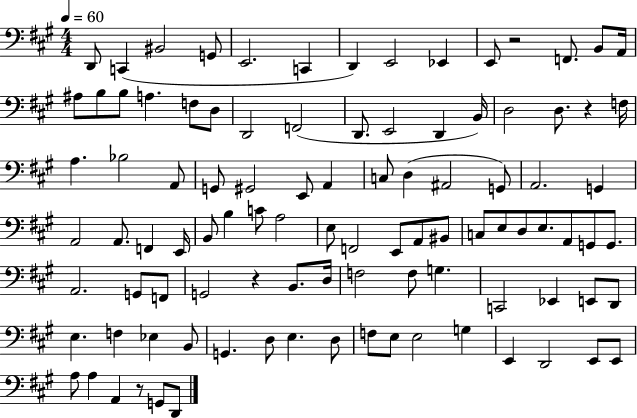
X:1
T:
M:4/4
L:1/8
Q:1/4=60
K:A clef=bass
D,, (=C,,2 ^B,,4 =G,, | E,,6 =C,,2 | D,,2) E,,4 _E,,2 | E,, z4 =F,,3/2 B,, A,,/2 |
^A, B, B, =A,3 =F, D, | D,,4 (=F,,4 | D,,3/2 E,,4 D,,2 B,,/2) | D,4 D,3/2 z2 =F,/2 |
A,3 _B,4 A,, | =G,, ^G,,4 E,, A,,2 | =C, (D,2 ^A,,4 =G,,) | A,,6 =G,,2 |
A,,4 A,,3/2 =F,,2 E,,/2 | B,, B,2 =C A,4 | E, =F,,4 E,, A,, ^B,, | =C, E, D, E,3/2 A,, =G,, =G,,3/2 |
A,,6 =G,, =F,, | =G,,4 z2 B,,3/2 D,/2 | =F,4 =F, =G,3 | =C,,4 _E,,2 =E,, D,, |
E,3 =F,2 _E,2 B,, | =G,,3 D, E,3 D, | =F, E, E,4 =G,2 | E,,2 D,,4 E,, E,, |
A, A,2 A,,2 z =G,, D,, |]